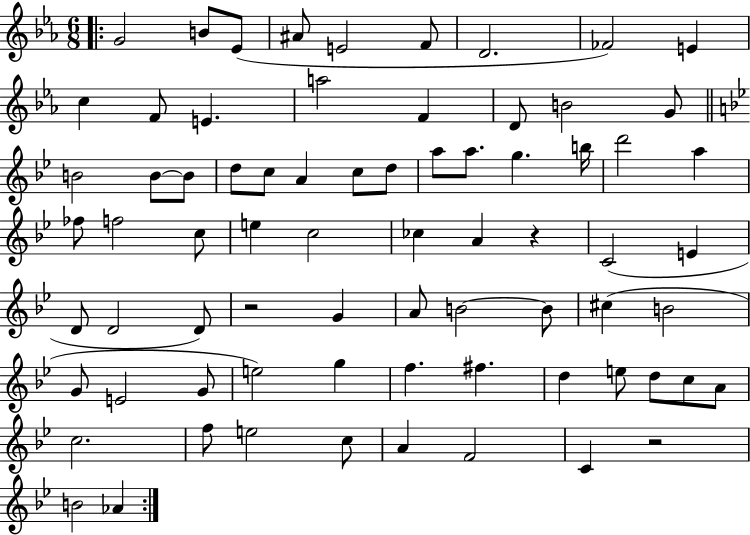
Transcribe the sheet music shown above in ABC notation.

X:1
T:
M:6/8
L:1/8
K:Eb
|: G4 =B (E | ^A =E4 F | D6 | _F4) =E2 |
c2 F =E3 | =a4 F2 | D =B4 G ||
K:Bb
=B4 =B- =B | d c A2 c d | a a3/2 g3 =b/2 | d'4 a2 |
_f =f4 c | =e2 c4 | _c2 A2 z2 | (C4 =E2 |
D D4 D) | z4 G2 | A =B4- =B | (^c2 =B4 |
G =E4 G | =e4) g2 | f3 ^f3 | d2 =e d c A |
c6 | f =e4 c | A2 F4 | C2 z4 |
=B4 _A2 :|